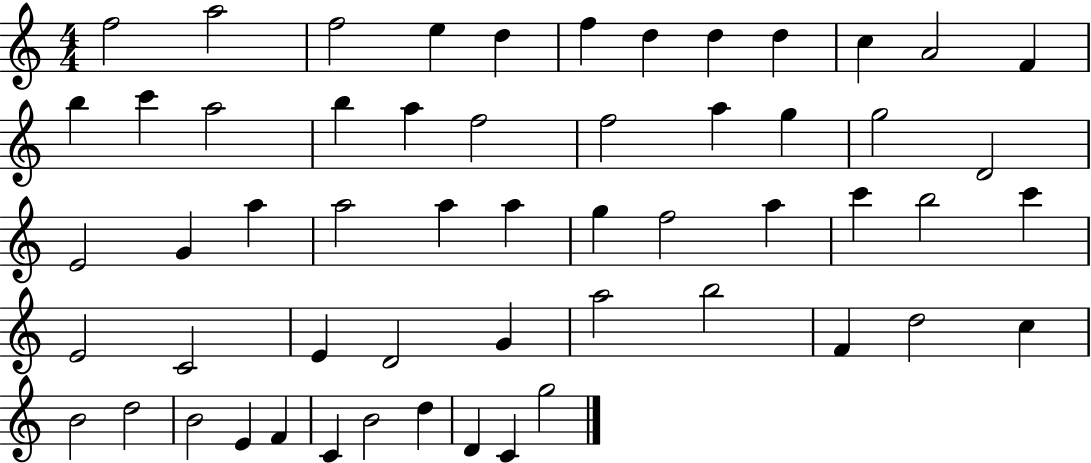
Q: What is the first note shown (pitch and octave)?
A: F5